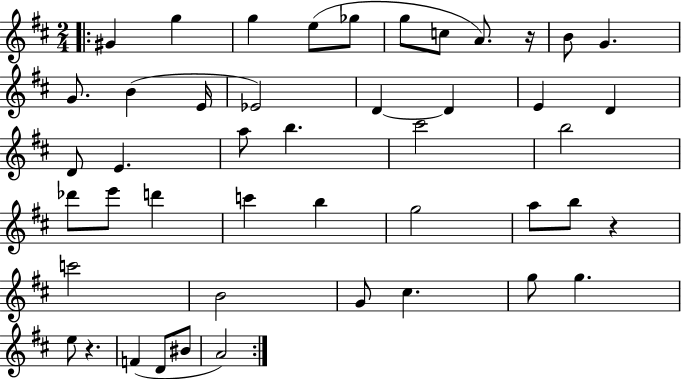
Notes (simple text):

G#4/q G5/q G5/q E5/e Gb5/e G5/e C5/e A4/e. R/s B4/e G4/q. G4/e. B4/q E4/s Eb4/h D4/q D4/q E4/q D4/q D4/e E4/q. A5/e B5/q. C#6/h B5/h Db6/e E6/e D6/q C6/q B5/q G5/h A5/e B5/e R/q C6/h B4/h G4/e C#5/q. G5/e G5/q. E5/e R/q. F4/q D4/e B#4/e A4/h